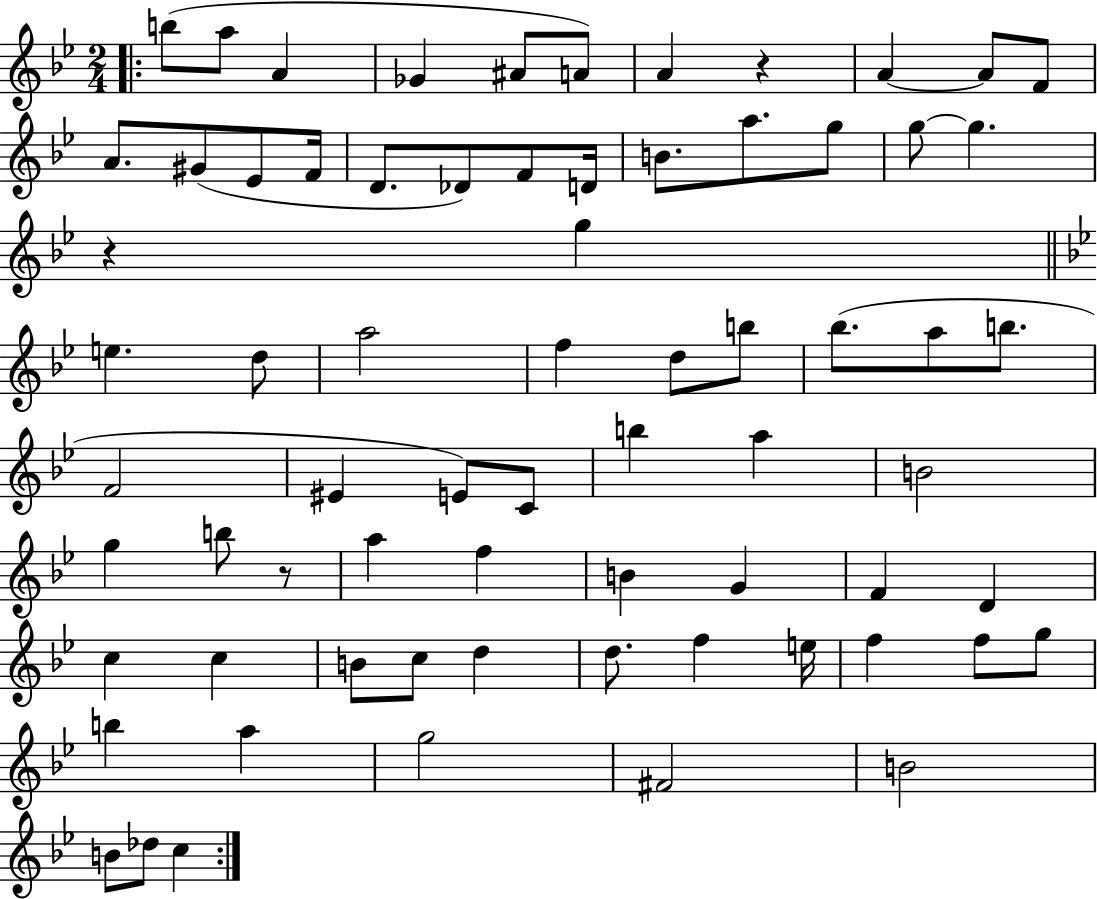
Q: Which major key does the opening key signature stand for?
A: Bb major